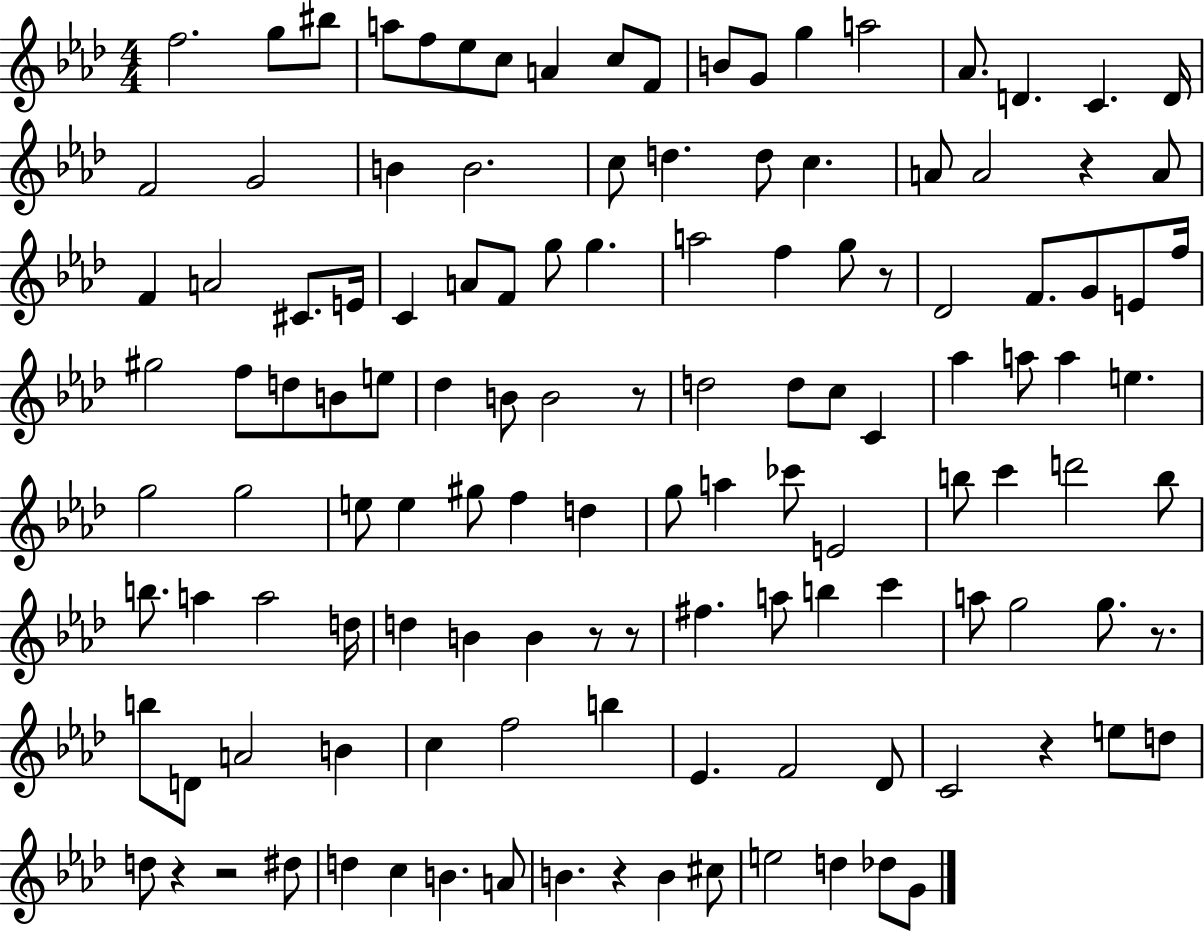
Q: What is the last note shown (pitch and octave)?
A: G4